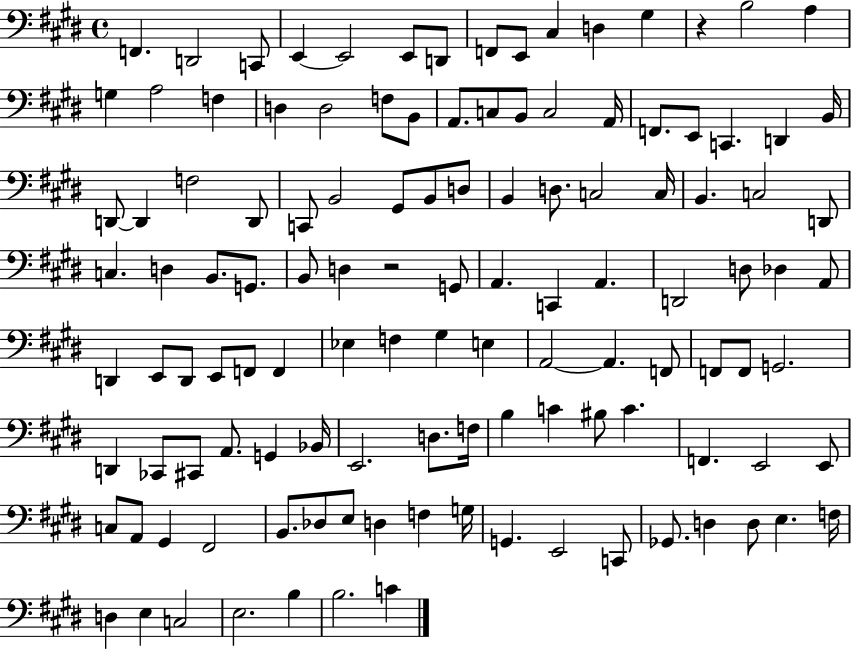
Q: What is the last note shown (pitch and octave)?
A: C4